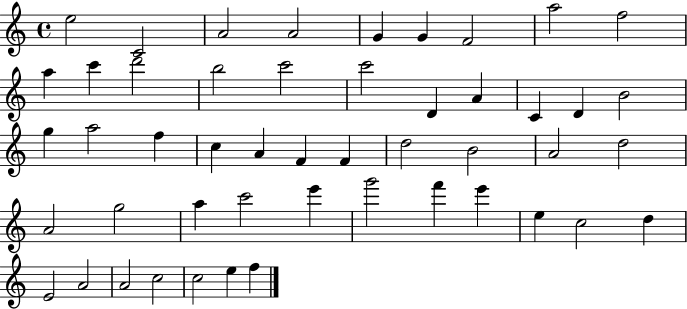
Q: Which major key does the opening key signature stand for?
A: C major